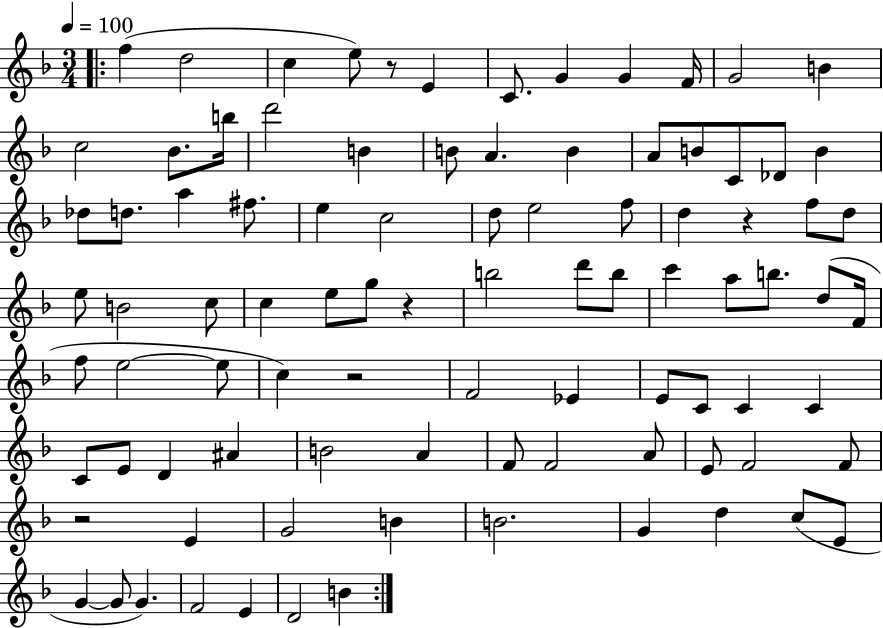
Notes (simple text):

F5/q D5/h C5/q E5/e R/e E4/q C4/e. G4/q G4/q F4/s G4/h B4/q C5/h Bb4/e. B5/s D6/h B4/q B4/e A4/q. B4/q A4/e B4/e C4/e Db4/e B4/q Db5/e D5/e. A5/q F#5/e. E5/q C5/h D5/e E5/h F5/e D5/q R/q F5/e D5/e E5/e B4/h C5/e C5/q E5/e G5/e R/q B5/h D6/e B5/e C6/q A5/e B5/e. D5/e F4/s F5/e E5/h E5/e C5/q R/h F4/h Eb4/q E4/e C4/e C4/q C4/q C4/e E4/e D4/q A#4/q B4/h A4/q F4/e F4/h A4/e E4/e F4/h F4/e R/h E4/q G4/h B4/q B4/h. G4/q D5/q C5/e E4/e G4/q G4/e G4/q. F4/h E4/q D4/h B4/q